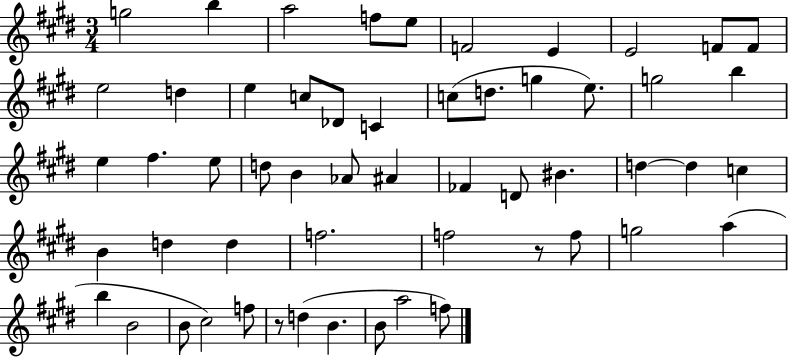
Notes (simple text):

G5/h B5/q A5/h F5/e E5/e F4/h E4/q E4/h F4/e F4/e E5/h D5/q E5/q C5/e Db4/e C4/q C5/e D5/e. G5/q E5/e. G5/h B5/q E5/q F#5/q. E5/e D5/e B4/q Ab4/e A#4/q Fb4/q D4/e B#4/q. D5/q D5/q C5/q B4/q D5/q D5/q F5/h. F5/h R/e F5/e G5/h A5/q B5/q B4/h B4/e C#5/h F5/e R/e D5/q B4/q. B4/e A5/h F5/e